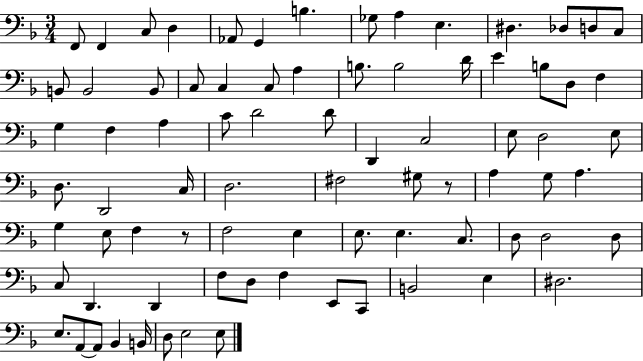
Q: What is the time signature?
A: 3/4